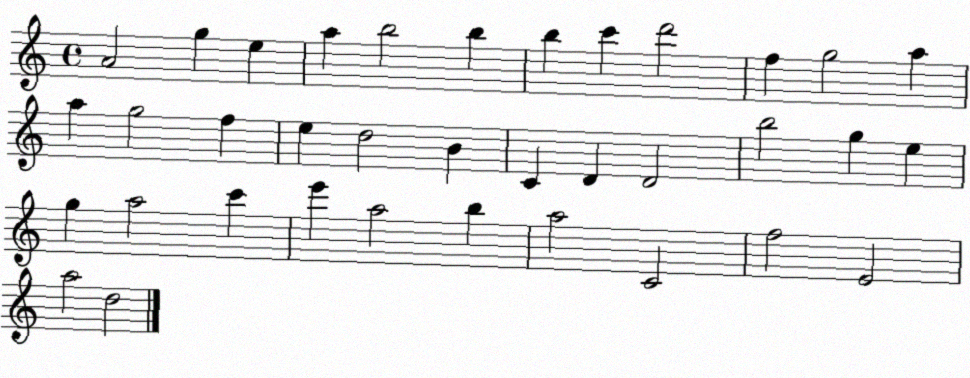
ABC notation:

X:1
T:
M:C
L:1/8
K:C
A4 g2 e2 | a2 b4 b2 | b2 c'2 d'4 | f2 g4 a2 |
a2 g4 f2 | e2 d4 B2 | C2 D2 D4 | b4 g2 e2 |
g2 a4 c'2 | e'2 a4 b2 | a4 C4 | f4 E4 |
a4 d4 |]